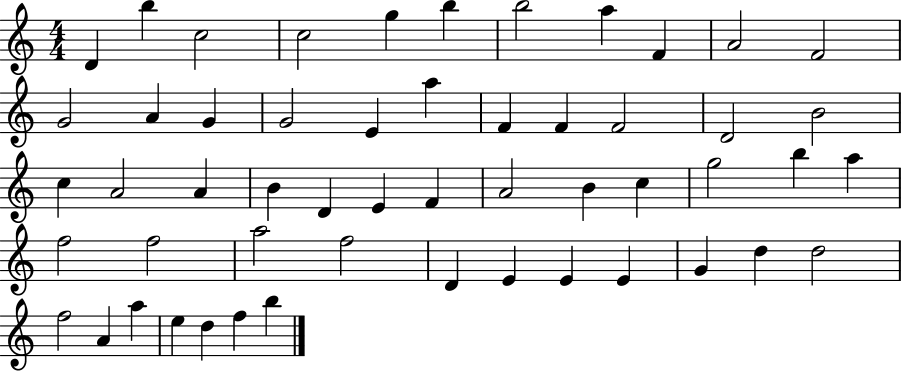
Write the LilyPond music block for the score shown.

{
  \clef treble
  \numericTimeSignature
  \time 4/4
  \key c \major
  d'4 b''4 c''2 | c''2 g''4 b''4 | b''2 a''4 f'4 | a'2 f'2 | \break g'2 a'4 g'4 | g'2 e'4 a''4 | f'4 f'4 f'2 | d'2 b'2 | \break c''4 a'2 a'4 | b'4 d'4 e'4 f'4 | a'2 b'4 c''4 | g''2 b''4 a''4 | \break f''2 f''2 | a''2 f''2 | d'4 e'4 e'4 e'4 | g'4 d''4 d''2 | \break f''2 a'4 a''4 | e''4 d''4 f''4 b''4 | \bar "|."
}